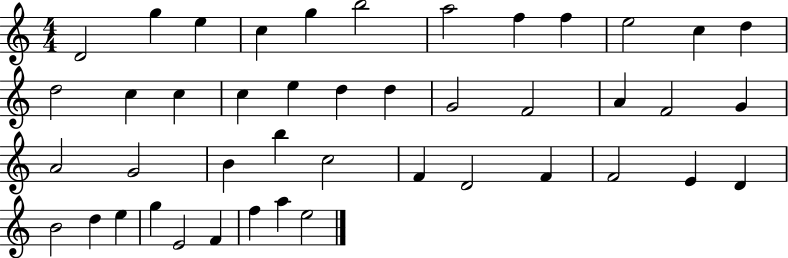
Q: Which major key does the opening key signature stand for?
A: C major